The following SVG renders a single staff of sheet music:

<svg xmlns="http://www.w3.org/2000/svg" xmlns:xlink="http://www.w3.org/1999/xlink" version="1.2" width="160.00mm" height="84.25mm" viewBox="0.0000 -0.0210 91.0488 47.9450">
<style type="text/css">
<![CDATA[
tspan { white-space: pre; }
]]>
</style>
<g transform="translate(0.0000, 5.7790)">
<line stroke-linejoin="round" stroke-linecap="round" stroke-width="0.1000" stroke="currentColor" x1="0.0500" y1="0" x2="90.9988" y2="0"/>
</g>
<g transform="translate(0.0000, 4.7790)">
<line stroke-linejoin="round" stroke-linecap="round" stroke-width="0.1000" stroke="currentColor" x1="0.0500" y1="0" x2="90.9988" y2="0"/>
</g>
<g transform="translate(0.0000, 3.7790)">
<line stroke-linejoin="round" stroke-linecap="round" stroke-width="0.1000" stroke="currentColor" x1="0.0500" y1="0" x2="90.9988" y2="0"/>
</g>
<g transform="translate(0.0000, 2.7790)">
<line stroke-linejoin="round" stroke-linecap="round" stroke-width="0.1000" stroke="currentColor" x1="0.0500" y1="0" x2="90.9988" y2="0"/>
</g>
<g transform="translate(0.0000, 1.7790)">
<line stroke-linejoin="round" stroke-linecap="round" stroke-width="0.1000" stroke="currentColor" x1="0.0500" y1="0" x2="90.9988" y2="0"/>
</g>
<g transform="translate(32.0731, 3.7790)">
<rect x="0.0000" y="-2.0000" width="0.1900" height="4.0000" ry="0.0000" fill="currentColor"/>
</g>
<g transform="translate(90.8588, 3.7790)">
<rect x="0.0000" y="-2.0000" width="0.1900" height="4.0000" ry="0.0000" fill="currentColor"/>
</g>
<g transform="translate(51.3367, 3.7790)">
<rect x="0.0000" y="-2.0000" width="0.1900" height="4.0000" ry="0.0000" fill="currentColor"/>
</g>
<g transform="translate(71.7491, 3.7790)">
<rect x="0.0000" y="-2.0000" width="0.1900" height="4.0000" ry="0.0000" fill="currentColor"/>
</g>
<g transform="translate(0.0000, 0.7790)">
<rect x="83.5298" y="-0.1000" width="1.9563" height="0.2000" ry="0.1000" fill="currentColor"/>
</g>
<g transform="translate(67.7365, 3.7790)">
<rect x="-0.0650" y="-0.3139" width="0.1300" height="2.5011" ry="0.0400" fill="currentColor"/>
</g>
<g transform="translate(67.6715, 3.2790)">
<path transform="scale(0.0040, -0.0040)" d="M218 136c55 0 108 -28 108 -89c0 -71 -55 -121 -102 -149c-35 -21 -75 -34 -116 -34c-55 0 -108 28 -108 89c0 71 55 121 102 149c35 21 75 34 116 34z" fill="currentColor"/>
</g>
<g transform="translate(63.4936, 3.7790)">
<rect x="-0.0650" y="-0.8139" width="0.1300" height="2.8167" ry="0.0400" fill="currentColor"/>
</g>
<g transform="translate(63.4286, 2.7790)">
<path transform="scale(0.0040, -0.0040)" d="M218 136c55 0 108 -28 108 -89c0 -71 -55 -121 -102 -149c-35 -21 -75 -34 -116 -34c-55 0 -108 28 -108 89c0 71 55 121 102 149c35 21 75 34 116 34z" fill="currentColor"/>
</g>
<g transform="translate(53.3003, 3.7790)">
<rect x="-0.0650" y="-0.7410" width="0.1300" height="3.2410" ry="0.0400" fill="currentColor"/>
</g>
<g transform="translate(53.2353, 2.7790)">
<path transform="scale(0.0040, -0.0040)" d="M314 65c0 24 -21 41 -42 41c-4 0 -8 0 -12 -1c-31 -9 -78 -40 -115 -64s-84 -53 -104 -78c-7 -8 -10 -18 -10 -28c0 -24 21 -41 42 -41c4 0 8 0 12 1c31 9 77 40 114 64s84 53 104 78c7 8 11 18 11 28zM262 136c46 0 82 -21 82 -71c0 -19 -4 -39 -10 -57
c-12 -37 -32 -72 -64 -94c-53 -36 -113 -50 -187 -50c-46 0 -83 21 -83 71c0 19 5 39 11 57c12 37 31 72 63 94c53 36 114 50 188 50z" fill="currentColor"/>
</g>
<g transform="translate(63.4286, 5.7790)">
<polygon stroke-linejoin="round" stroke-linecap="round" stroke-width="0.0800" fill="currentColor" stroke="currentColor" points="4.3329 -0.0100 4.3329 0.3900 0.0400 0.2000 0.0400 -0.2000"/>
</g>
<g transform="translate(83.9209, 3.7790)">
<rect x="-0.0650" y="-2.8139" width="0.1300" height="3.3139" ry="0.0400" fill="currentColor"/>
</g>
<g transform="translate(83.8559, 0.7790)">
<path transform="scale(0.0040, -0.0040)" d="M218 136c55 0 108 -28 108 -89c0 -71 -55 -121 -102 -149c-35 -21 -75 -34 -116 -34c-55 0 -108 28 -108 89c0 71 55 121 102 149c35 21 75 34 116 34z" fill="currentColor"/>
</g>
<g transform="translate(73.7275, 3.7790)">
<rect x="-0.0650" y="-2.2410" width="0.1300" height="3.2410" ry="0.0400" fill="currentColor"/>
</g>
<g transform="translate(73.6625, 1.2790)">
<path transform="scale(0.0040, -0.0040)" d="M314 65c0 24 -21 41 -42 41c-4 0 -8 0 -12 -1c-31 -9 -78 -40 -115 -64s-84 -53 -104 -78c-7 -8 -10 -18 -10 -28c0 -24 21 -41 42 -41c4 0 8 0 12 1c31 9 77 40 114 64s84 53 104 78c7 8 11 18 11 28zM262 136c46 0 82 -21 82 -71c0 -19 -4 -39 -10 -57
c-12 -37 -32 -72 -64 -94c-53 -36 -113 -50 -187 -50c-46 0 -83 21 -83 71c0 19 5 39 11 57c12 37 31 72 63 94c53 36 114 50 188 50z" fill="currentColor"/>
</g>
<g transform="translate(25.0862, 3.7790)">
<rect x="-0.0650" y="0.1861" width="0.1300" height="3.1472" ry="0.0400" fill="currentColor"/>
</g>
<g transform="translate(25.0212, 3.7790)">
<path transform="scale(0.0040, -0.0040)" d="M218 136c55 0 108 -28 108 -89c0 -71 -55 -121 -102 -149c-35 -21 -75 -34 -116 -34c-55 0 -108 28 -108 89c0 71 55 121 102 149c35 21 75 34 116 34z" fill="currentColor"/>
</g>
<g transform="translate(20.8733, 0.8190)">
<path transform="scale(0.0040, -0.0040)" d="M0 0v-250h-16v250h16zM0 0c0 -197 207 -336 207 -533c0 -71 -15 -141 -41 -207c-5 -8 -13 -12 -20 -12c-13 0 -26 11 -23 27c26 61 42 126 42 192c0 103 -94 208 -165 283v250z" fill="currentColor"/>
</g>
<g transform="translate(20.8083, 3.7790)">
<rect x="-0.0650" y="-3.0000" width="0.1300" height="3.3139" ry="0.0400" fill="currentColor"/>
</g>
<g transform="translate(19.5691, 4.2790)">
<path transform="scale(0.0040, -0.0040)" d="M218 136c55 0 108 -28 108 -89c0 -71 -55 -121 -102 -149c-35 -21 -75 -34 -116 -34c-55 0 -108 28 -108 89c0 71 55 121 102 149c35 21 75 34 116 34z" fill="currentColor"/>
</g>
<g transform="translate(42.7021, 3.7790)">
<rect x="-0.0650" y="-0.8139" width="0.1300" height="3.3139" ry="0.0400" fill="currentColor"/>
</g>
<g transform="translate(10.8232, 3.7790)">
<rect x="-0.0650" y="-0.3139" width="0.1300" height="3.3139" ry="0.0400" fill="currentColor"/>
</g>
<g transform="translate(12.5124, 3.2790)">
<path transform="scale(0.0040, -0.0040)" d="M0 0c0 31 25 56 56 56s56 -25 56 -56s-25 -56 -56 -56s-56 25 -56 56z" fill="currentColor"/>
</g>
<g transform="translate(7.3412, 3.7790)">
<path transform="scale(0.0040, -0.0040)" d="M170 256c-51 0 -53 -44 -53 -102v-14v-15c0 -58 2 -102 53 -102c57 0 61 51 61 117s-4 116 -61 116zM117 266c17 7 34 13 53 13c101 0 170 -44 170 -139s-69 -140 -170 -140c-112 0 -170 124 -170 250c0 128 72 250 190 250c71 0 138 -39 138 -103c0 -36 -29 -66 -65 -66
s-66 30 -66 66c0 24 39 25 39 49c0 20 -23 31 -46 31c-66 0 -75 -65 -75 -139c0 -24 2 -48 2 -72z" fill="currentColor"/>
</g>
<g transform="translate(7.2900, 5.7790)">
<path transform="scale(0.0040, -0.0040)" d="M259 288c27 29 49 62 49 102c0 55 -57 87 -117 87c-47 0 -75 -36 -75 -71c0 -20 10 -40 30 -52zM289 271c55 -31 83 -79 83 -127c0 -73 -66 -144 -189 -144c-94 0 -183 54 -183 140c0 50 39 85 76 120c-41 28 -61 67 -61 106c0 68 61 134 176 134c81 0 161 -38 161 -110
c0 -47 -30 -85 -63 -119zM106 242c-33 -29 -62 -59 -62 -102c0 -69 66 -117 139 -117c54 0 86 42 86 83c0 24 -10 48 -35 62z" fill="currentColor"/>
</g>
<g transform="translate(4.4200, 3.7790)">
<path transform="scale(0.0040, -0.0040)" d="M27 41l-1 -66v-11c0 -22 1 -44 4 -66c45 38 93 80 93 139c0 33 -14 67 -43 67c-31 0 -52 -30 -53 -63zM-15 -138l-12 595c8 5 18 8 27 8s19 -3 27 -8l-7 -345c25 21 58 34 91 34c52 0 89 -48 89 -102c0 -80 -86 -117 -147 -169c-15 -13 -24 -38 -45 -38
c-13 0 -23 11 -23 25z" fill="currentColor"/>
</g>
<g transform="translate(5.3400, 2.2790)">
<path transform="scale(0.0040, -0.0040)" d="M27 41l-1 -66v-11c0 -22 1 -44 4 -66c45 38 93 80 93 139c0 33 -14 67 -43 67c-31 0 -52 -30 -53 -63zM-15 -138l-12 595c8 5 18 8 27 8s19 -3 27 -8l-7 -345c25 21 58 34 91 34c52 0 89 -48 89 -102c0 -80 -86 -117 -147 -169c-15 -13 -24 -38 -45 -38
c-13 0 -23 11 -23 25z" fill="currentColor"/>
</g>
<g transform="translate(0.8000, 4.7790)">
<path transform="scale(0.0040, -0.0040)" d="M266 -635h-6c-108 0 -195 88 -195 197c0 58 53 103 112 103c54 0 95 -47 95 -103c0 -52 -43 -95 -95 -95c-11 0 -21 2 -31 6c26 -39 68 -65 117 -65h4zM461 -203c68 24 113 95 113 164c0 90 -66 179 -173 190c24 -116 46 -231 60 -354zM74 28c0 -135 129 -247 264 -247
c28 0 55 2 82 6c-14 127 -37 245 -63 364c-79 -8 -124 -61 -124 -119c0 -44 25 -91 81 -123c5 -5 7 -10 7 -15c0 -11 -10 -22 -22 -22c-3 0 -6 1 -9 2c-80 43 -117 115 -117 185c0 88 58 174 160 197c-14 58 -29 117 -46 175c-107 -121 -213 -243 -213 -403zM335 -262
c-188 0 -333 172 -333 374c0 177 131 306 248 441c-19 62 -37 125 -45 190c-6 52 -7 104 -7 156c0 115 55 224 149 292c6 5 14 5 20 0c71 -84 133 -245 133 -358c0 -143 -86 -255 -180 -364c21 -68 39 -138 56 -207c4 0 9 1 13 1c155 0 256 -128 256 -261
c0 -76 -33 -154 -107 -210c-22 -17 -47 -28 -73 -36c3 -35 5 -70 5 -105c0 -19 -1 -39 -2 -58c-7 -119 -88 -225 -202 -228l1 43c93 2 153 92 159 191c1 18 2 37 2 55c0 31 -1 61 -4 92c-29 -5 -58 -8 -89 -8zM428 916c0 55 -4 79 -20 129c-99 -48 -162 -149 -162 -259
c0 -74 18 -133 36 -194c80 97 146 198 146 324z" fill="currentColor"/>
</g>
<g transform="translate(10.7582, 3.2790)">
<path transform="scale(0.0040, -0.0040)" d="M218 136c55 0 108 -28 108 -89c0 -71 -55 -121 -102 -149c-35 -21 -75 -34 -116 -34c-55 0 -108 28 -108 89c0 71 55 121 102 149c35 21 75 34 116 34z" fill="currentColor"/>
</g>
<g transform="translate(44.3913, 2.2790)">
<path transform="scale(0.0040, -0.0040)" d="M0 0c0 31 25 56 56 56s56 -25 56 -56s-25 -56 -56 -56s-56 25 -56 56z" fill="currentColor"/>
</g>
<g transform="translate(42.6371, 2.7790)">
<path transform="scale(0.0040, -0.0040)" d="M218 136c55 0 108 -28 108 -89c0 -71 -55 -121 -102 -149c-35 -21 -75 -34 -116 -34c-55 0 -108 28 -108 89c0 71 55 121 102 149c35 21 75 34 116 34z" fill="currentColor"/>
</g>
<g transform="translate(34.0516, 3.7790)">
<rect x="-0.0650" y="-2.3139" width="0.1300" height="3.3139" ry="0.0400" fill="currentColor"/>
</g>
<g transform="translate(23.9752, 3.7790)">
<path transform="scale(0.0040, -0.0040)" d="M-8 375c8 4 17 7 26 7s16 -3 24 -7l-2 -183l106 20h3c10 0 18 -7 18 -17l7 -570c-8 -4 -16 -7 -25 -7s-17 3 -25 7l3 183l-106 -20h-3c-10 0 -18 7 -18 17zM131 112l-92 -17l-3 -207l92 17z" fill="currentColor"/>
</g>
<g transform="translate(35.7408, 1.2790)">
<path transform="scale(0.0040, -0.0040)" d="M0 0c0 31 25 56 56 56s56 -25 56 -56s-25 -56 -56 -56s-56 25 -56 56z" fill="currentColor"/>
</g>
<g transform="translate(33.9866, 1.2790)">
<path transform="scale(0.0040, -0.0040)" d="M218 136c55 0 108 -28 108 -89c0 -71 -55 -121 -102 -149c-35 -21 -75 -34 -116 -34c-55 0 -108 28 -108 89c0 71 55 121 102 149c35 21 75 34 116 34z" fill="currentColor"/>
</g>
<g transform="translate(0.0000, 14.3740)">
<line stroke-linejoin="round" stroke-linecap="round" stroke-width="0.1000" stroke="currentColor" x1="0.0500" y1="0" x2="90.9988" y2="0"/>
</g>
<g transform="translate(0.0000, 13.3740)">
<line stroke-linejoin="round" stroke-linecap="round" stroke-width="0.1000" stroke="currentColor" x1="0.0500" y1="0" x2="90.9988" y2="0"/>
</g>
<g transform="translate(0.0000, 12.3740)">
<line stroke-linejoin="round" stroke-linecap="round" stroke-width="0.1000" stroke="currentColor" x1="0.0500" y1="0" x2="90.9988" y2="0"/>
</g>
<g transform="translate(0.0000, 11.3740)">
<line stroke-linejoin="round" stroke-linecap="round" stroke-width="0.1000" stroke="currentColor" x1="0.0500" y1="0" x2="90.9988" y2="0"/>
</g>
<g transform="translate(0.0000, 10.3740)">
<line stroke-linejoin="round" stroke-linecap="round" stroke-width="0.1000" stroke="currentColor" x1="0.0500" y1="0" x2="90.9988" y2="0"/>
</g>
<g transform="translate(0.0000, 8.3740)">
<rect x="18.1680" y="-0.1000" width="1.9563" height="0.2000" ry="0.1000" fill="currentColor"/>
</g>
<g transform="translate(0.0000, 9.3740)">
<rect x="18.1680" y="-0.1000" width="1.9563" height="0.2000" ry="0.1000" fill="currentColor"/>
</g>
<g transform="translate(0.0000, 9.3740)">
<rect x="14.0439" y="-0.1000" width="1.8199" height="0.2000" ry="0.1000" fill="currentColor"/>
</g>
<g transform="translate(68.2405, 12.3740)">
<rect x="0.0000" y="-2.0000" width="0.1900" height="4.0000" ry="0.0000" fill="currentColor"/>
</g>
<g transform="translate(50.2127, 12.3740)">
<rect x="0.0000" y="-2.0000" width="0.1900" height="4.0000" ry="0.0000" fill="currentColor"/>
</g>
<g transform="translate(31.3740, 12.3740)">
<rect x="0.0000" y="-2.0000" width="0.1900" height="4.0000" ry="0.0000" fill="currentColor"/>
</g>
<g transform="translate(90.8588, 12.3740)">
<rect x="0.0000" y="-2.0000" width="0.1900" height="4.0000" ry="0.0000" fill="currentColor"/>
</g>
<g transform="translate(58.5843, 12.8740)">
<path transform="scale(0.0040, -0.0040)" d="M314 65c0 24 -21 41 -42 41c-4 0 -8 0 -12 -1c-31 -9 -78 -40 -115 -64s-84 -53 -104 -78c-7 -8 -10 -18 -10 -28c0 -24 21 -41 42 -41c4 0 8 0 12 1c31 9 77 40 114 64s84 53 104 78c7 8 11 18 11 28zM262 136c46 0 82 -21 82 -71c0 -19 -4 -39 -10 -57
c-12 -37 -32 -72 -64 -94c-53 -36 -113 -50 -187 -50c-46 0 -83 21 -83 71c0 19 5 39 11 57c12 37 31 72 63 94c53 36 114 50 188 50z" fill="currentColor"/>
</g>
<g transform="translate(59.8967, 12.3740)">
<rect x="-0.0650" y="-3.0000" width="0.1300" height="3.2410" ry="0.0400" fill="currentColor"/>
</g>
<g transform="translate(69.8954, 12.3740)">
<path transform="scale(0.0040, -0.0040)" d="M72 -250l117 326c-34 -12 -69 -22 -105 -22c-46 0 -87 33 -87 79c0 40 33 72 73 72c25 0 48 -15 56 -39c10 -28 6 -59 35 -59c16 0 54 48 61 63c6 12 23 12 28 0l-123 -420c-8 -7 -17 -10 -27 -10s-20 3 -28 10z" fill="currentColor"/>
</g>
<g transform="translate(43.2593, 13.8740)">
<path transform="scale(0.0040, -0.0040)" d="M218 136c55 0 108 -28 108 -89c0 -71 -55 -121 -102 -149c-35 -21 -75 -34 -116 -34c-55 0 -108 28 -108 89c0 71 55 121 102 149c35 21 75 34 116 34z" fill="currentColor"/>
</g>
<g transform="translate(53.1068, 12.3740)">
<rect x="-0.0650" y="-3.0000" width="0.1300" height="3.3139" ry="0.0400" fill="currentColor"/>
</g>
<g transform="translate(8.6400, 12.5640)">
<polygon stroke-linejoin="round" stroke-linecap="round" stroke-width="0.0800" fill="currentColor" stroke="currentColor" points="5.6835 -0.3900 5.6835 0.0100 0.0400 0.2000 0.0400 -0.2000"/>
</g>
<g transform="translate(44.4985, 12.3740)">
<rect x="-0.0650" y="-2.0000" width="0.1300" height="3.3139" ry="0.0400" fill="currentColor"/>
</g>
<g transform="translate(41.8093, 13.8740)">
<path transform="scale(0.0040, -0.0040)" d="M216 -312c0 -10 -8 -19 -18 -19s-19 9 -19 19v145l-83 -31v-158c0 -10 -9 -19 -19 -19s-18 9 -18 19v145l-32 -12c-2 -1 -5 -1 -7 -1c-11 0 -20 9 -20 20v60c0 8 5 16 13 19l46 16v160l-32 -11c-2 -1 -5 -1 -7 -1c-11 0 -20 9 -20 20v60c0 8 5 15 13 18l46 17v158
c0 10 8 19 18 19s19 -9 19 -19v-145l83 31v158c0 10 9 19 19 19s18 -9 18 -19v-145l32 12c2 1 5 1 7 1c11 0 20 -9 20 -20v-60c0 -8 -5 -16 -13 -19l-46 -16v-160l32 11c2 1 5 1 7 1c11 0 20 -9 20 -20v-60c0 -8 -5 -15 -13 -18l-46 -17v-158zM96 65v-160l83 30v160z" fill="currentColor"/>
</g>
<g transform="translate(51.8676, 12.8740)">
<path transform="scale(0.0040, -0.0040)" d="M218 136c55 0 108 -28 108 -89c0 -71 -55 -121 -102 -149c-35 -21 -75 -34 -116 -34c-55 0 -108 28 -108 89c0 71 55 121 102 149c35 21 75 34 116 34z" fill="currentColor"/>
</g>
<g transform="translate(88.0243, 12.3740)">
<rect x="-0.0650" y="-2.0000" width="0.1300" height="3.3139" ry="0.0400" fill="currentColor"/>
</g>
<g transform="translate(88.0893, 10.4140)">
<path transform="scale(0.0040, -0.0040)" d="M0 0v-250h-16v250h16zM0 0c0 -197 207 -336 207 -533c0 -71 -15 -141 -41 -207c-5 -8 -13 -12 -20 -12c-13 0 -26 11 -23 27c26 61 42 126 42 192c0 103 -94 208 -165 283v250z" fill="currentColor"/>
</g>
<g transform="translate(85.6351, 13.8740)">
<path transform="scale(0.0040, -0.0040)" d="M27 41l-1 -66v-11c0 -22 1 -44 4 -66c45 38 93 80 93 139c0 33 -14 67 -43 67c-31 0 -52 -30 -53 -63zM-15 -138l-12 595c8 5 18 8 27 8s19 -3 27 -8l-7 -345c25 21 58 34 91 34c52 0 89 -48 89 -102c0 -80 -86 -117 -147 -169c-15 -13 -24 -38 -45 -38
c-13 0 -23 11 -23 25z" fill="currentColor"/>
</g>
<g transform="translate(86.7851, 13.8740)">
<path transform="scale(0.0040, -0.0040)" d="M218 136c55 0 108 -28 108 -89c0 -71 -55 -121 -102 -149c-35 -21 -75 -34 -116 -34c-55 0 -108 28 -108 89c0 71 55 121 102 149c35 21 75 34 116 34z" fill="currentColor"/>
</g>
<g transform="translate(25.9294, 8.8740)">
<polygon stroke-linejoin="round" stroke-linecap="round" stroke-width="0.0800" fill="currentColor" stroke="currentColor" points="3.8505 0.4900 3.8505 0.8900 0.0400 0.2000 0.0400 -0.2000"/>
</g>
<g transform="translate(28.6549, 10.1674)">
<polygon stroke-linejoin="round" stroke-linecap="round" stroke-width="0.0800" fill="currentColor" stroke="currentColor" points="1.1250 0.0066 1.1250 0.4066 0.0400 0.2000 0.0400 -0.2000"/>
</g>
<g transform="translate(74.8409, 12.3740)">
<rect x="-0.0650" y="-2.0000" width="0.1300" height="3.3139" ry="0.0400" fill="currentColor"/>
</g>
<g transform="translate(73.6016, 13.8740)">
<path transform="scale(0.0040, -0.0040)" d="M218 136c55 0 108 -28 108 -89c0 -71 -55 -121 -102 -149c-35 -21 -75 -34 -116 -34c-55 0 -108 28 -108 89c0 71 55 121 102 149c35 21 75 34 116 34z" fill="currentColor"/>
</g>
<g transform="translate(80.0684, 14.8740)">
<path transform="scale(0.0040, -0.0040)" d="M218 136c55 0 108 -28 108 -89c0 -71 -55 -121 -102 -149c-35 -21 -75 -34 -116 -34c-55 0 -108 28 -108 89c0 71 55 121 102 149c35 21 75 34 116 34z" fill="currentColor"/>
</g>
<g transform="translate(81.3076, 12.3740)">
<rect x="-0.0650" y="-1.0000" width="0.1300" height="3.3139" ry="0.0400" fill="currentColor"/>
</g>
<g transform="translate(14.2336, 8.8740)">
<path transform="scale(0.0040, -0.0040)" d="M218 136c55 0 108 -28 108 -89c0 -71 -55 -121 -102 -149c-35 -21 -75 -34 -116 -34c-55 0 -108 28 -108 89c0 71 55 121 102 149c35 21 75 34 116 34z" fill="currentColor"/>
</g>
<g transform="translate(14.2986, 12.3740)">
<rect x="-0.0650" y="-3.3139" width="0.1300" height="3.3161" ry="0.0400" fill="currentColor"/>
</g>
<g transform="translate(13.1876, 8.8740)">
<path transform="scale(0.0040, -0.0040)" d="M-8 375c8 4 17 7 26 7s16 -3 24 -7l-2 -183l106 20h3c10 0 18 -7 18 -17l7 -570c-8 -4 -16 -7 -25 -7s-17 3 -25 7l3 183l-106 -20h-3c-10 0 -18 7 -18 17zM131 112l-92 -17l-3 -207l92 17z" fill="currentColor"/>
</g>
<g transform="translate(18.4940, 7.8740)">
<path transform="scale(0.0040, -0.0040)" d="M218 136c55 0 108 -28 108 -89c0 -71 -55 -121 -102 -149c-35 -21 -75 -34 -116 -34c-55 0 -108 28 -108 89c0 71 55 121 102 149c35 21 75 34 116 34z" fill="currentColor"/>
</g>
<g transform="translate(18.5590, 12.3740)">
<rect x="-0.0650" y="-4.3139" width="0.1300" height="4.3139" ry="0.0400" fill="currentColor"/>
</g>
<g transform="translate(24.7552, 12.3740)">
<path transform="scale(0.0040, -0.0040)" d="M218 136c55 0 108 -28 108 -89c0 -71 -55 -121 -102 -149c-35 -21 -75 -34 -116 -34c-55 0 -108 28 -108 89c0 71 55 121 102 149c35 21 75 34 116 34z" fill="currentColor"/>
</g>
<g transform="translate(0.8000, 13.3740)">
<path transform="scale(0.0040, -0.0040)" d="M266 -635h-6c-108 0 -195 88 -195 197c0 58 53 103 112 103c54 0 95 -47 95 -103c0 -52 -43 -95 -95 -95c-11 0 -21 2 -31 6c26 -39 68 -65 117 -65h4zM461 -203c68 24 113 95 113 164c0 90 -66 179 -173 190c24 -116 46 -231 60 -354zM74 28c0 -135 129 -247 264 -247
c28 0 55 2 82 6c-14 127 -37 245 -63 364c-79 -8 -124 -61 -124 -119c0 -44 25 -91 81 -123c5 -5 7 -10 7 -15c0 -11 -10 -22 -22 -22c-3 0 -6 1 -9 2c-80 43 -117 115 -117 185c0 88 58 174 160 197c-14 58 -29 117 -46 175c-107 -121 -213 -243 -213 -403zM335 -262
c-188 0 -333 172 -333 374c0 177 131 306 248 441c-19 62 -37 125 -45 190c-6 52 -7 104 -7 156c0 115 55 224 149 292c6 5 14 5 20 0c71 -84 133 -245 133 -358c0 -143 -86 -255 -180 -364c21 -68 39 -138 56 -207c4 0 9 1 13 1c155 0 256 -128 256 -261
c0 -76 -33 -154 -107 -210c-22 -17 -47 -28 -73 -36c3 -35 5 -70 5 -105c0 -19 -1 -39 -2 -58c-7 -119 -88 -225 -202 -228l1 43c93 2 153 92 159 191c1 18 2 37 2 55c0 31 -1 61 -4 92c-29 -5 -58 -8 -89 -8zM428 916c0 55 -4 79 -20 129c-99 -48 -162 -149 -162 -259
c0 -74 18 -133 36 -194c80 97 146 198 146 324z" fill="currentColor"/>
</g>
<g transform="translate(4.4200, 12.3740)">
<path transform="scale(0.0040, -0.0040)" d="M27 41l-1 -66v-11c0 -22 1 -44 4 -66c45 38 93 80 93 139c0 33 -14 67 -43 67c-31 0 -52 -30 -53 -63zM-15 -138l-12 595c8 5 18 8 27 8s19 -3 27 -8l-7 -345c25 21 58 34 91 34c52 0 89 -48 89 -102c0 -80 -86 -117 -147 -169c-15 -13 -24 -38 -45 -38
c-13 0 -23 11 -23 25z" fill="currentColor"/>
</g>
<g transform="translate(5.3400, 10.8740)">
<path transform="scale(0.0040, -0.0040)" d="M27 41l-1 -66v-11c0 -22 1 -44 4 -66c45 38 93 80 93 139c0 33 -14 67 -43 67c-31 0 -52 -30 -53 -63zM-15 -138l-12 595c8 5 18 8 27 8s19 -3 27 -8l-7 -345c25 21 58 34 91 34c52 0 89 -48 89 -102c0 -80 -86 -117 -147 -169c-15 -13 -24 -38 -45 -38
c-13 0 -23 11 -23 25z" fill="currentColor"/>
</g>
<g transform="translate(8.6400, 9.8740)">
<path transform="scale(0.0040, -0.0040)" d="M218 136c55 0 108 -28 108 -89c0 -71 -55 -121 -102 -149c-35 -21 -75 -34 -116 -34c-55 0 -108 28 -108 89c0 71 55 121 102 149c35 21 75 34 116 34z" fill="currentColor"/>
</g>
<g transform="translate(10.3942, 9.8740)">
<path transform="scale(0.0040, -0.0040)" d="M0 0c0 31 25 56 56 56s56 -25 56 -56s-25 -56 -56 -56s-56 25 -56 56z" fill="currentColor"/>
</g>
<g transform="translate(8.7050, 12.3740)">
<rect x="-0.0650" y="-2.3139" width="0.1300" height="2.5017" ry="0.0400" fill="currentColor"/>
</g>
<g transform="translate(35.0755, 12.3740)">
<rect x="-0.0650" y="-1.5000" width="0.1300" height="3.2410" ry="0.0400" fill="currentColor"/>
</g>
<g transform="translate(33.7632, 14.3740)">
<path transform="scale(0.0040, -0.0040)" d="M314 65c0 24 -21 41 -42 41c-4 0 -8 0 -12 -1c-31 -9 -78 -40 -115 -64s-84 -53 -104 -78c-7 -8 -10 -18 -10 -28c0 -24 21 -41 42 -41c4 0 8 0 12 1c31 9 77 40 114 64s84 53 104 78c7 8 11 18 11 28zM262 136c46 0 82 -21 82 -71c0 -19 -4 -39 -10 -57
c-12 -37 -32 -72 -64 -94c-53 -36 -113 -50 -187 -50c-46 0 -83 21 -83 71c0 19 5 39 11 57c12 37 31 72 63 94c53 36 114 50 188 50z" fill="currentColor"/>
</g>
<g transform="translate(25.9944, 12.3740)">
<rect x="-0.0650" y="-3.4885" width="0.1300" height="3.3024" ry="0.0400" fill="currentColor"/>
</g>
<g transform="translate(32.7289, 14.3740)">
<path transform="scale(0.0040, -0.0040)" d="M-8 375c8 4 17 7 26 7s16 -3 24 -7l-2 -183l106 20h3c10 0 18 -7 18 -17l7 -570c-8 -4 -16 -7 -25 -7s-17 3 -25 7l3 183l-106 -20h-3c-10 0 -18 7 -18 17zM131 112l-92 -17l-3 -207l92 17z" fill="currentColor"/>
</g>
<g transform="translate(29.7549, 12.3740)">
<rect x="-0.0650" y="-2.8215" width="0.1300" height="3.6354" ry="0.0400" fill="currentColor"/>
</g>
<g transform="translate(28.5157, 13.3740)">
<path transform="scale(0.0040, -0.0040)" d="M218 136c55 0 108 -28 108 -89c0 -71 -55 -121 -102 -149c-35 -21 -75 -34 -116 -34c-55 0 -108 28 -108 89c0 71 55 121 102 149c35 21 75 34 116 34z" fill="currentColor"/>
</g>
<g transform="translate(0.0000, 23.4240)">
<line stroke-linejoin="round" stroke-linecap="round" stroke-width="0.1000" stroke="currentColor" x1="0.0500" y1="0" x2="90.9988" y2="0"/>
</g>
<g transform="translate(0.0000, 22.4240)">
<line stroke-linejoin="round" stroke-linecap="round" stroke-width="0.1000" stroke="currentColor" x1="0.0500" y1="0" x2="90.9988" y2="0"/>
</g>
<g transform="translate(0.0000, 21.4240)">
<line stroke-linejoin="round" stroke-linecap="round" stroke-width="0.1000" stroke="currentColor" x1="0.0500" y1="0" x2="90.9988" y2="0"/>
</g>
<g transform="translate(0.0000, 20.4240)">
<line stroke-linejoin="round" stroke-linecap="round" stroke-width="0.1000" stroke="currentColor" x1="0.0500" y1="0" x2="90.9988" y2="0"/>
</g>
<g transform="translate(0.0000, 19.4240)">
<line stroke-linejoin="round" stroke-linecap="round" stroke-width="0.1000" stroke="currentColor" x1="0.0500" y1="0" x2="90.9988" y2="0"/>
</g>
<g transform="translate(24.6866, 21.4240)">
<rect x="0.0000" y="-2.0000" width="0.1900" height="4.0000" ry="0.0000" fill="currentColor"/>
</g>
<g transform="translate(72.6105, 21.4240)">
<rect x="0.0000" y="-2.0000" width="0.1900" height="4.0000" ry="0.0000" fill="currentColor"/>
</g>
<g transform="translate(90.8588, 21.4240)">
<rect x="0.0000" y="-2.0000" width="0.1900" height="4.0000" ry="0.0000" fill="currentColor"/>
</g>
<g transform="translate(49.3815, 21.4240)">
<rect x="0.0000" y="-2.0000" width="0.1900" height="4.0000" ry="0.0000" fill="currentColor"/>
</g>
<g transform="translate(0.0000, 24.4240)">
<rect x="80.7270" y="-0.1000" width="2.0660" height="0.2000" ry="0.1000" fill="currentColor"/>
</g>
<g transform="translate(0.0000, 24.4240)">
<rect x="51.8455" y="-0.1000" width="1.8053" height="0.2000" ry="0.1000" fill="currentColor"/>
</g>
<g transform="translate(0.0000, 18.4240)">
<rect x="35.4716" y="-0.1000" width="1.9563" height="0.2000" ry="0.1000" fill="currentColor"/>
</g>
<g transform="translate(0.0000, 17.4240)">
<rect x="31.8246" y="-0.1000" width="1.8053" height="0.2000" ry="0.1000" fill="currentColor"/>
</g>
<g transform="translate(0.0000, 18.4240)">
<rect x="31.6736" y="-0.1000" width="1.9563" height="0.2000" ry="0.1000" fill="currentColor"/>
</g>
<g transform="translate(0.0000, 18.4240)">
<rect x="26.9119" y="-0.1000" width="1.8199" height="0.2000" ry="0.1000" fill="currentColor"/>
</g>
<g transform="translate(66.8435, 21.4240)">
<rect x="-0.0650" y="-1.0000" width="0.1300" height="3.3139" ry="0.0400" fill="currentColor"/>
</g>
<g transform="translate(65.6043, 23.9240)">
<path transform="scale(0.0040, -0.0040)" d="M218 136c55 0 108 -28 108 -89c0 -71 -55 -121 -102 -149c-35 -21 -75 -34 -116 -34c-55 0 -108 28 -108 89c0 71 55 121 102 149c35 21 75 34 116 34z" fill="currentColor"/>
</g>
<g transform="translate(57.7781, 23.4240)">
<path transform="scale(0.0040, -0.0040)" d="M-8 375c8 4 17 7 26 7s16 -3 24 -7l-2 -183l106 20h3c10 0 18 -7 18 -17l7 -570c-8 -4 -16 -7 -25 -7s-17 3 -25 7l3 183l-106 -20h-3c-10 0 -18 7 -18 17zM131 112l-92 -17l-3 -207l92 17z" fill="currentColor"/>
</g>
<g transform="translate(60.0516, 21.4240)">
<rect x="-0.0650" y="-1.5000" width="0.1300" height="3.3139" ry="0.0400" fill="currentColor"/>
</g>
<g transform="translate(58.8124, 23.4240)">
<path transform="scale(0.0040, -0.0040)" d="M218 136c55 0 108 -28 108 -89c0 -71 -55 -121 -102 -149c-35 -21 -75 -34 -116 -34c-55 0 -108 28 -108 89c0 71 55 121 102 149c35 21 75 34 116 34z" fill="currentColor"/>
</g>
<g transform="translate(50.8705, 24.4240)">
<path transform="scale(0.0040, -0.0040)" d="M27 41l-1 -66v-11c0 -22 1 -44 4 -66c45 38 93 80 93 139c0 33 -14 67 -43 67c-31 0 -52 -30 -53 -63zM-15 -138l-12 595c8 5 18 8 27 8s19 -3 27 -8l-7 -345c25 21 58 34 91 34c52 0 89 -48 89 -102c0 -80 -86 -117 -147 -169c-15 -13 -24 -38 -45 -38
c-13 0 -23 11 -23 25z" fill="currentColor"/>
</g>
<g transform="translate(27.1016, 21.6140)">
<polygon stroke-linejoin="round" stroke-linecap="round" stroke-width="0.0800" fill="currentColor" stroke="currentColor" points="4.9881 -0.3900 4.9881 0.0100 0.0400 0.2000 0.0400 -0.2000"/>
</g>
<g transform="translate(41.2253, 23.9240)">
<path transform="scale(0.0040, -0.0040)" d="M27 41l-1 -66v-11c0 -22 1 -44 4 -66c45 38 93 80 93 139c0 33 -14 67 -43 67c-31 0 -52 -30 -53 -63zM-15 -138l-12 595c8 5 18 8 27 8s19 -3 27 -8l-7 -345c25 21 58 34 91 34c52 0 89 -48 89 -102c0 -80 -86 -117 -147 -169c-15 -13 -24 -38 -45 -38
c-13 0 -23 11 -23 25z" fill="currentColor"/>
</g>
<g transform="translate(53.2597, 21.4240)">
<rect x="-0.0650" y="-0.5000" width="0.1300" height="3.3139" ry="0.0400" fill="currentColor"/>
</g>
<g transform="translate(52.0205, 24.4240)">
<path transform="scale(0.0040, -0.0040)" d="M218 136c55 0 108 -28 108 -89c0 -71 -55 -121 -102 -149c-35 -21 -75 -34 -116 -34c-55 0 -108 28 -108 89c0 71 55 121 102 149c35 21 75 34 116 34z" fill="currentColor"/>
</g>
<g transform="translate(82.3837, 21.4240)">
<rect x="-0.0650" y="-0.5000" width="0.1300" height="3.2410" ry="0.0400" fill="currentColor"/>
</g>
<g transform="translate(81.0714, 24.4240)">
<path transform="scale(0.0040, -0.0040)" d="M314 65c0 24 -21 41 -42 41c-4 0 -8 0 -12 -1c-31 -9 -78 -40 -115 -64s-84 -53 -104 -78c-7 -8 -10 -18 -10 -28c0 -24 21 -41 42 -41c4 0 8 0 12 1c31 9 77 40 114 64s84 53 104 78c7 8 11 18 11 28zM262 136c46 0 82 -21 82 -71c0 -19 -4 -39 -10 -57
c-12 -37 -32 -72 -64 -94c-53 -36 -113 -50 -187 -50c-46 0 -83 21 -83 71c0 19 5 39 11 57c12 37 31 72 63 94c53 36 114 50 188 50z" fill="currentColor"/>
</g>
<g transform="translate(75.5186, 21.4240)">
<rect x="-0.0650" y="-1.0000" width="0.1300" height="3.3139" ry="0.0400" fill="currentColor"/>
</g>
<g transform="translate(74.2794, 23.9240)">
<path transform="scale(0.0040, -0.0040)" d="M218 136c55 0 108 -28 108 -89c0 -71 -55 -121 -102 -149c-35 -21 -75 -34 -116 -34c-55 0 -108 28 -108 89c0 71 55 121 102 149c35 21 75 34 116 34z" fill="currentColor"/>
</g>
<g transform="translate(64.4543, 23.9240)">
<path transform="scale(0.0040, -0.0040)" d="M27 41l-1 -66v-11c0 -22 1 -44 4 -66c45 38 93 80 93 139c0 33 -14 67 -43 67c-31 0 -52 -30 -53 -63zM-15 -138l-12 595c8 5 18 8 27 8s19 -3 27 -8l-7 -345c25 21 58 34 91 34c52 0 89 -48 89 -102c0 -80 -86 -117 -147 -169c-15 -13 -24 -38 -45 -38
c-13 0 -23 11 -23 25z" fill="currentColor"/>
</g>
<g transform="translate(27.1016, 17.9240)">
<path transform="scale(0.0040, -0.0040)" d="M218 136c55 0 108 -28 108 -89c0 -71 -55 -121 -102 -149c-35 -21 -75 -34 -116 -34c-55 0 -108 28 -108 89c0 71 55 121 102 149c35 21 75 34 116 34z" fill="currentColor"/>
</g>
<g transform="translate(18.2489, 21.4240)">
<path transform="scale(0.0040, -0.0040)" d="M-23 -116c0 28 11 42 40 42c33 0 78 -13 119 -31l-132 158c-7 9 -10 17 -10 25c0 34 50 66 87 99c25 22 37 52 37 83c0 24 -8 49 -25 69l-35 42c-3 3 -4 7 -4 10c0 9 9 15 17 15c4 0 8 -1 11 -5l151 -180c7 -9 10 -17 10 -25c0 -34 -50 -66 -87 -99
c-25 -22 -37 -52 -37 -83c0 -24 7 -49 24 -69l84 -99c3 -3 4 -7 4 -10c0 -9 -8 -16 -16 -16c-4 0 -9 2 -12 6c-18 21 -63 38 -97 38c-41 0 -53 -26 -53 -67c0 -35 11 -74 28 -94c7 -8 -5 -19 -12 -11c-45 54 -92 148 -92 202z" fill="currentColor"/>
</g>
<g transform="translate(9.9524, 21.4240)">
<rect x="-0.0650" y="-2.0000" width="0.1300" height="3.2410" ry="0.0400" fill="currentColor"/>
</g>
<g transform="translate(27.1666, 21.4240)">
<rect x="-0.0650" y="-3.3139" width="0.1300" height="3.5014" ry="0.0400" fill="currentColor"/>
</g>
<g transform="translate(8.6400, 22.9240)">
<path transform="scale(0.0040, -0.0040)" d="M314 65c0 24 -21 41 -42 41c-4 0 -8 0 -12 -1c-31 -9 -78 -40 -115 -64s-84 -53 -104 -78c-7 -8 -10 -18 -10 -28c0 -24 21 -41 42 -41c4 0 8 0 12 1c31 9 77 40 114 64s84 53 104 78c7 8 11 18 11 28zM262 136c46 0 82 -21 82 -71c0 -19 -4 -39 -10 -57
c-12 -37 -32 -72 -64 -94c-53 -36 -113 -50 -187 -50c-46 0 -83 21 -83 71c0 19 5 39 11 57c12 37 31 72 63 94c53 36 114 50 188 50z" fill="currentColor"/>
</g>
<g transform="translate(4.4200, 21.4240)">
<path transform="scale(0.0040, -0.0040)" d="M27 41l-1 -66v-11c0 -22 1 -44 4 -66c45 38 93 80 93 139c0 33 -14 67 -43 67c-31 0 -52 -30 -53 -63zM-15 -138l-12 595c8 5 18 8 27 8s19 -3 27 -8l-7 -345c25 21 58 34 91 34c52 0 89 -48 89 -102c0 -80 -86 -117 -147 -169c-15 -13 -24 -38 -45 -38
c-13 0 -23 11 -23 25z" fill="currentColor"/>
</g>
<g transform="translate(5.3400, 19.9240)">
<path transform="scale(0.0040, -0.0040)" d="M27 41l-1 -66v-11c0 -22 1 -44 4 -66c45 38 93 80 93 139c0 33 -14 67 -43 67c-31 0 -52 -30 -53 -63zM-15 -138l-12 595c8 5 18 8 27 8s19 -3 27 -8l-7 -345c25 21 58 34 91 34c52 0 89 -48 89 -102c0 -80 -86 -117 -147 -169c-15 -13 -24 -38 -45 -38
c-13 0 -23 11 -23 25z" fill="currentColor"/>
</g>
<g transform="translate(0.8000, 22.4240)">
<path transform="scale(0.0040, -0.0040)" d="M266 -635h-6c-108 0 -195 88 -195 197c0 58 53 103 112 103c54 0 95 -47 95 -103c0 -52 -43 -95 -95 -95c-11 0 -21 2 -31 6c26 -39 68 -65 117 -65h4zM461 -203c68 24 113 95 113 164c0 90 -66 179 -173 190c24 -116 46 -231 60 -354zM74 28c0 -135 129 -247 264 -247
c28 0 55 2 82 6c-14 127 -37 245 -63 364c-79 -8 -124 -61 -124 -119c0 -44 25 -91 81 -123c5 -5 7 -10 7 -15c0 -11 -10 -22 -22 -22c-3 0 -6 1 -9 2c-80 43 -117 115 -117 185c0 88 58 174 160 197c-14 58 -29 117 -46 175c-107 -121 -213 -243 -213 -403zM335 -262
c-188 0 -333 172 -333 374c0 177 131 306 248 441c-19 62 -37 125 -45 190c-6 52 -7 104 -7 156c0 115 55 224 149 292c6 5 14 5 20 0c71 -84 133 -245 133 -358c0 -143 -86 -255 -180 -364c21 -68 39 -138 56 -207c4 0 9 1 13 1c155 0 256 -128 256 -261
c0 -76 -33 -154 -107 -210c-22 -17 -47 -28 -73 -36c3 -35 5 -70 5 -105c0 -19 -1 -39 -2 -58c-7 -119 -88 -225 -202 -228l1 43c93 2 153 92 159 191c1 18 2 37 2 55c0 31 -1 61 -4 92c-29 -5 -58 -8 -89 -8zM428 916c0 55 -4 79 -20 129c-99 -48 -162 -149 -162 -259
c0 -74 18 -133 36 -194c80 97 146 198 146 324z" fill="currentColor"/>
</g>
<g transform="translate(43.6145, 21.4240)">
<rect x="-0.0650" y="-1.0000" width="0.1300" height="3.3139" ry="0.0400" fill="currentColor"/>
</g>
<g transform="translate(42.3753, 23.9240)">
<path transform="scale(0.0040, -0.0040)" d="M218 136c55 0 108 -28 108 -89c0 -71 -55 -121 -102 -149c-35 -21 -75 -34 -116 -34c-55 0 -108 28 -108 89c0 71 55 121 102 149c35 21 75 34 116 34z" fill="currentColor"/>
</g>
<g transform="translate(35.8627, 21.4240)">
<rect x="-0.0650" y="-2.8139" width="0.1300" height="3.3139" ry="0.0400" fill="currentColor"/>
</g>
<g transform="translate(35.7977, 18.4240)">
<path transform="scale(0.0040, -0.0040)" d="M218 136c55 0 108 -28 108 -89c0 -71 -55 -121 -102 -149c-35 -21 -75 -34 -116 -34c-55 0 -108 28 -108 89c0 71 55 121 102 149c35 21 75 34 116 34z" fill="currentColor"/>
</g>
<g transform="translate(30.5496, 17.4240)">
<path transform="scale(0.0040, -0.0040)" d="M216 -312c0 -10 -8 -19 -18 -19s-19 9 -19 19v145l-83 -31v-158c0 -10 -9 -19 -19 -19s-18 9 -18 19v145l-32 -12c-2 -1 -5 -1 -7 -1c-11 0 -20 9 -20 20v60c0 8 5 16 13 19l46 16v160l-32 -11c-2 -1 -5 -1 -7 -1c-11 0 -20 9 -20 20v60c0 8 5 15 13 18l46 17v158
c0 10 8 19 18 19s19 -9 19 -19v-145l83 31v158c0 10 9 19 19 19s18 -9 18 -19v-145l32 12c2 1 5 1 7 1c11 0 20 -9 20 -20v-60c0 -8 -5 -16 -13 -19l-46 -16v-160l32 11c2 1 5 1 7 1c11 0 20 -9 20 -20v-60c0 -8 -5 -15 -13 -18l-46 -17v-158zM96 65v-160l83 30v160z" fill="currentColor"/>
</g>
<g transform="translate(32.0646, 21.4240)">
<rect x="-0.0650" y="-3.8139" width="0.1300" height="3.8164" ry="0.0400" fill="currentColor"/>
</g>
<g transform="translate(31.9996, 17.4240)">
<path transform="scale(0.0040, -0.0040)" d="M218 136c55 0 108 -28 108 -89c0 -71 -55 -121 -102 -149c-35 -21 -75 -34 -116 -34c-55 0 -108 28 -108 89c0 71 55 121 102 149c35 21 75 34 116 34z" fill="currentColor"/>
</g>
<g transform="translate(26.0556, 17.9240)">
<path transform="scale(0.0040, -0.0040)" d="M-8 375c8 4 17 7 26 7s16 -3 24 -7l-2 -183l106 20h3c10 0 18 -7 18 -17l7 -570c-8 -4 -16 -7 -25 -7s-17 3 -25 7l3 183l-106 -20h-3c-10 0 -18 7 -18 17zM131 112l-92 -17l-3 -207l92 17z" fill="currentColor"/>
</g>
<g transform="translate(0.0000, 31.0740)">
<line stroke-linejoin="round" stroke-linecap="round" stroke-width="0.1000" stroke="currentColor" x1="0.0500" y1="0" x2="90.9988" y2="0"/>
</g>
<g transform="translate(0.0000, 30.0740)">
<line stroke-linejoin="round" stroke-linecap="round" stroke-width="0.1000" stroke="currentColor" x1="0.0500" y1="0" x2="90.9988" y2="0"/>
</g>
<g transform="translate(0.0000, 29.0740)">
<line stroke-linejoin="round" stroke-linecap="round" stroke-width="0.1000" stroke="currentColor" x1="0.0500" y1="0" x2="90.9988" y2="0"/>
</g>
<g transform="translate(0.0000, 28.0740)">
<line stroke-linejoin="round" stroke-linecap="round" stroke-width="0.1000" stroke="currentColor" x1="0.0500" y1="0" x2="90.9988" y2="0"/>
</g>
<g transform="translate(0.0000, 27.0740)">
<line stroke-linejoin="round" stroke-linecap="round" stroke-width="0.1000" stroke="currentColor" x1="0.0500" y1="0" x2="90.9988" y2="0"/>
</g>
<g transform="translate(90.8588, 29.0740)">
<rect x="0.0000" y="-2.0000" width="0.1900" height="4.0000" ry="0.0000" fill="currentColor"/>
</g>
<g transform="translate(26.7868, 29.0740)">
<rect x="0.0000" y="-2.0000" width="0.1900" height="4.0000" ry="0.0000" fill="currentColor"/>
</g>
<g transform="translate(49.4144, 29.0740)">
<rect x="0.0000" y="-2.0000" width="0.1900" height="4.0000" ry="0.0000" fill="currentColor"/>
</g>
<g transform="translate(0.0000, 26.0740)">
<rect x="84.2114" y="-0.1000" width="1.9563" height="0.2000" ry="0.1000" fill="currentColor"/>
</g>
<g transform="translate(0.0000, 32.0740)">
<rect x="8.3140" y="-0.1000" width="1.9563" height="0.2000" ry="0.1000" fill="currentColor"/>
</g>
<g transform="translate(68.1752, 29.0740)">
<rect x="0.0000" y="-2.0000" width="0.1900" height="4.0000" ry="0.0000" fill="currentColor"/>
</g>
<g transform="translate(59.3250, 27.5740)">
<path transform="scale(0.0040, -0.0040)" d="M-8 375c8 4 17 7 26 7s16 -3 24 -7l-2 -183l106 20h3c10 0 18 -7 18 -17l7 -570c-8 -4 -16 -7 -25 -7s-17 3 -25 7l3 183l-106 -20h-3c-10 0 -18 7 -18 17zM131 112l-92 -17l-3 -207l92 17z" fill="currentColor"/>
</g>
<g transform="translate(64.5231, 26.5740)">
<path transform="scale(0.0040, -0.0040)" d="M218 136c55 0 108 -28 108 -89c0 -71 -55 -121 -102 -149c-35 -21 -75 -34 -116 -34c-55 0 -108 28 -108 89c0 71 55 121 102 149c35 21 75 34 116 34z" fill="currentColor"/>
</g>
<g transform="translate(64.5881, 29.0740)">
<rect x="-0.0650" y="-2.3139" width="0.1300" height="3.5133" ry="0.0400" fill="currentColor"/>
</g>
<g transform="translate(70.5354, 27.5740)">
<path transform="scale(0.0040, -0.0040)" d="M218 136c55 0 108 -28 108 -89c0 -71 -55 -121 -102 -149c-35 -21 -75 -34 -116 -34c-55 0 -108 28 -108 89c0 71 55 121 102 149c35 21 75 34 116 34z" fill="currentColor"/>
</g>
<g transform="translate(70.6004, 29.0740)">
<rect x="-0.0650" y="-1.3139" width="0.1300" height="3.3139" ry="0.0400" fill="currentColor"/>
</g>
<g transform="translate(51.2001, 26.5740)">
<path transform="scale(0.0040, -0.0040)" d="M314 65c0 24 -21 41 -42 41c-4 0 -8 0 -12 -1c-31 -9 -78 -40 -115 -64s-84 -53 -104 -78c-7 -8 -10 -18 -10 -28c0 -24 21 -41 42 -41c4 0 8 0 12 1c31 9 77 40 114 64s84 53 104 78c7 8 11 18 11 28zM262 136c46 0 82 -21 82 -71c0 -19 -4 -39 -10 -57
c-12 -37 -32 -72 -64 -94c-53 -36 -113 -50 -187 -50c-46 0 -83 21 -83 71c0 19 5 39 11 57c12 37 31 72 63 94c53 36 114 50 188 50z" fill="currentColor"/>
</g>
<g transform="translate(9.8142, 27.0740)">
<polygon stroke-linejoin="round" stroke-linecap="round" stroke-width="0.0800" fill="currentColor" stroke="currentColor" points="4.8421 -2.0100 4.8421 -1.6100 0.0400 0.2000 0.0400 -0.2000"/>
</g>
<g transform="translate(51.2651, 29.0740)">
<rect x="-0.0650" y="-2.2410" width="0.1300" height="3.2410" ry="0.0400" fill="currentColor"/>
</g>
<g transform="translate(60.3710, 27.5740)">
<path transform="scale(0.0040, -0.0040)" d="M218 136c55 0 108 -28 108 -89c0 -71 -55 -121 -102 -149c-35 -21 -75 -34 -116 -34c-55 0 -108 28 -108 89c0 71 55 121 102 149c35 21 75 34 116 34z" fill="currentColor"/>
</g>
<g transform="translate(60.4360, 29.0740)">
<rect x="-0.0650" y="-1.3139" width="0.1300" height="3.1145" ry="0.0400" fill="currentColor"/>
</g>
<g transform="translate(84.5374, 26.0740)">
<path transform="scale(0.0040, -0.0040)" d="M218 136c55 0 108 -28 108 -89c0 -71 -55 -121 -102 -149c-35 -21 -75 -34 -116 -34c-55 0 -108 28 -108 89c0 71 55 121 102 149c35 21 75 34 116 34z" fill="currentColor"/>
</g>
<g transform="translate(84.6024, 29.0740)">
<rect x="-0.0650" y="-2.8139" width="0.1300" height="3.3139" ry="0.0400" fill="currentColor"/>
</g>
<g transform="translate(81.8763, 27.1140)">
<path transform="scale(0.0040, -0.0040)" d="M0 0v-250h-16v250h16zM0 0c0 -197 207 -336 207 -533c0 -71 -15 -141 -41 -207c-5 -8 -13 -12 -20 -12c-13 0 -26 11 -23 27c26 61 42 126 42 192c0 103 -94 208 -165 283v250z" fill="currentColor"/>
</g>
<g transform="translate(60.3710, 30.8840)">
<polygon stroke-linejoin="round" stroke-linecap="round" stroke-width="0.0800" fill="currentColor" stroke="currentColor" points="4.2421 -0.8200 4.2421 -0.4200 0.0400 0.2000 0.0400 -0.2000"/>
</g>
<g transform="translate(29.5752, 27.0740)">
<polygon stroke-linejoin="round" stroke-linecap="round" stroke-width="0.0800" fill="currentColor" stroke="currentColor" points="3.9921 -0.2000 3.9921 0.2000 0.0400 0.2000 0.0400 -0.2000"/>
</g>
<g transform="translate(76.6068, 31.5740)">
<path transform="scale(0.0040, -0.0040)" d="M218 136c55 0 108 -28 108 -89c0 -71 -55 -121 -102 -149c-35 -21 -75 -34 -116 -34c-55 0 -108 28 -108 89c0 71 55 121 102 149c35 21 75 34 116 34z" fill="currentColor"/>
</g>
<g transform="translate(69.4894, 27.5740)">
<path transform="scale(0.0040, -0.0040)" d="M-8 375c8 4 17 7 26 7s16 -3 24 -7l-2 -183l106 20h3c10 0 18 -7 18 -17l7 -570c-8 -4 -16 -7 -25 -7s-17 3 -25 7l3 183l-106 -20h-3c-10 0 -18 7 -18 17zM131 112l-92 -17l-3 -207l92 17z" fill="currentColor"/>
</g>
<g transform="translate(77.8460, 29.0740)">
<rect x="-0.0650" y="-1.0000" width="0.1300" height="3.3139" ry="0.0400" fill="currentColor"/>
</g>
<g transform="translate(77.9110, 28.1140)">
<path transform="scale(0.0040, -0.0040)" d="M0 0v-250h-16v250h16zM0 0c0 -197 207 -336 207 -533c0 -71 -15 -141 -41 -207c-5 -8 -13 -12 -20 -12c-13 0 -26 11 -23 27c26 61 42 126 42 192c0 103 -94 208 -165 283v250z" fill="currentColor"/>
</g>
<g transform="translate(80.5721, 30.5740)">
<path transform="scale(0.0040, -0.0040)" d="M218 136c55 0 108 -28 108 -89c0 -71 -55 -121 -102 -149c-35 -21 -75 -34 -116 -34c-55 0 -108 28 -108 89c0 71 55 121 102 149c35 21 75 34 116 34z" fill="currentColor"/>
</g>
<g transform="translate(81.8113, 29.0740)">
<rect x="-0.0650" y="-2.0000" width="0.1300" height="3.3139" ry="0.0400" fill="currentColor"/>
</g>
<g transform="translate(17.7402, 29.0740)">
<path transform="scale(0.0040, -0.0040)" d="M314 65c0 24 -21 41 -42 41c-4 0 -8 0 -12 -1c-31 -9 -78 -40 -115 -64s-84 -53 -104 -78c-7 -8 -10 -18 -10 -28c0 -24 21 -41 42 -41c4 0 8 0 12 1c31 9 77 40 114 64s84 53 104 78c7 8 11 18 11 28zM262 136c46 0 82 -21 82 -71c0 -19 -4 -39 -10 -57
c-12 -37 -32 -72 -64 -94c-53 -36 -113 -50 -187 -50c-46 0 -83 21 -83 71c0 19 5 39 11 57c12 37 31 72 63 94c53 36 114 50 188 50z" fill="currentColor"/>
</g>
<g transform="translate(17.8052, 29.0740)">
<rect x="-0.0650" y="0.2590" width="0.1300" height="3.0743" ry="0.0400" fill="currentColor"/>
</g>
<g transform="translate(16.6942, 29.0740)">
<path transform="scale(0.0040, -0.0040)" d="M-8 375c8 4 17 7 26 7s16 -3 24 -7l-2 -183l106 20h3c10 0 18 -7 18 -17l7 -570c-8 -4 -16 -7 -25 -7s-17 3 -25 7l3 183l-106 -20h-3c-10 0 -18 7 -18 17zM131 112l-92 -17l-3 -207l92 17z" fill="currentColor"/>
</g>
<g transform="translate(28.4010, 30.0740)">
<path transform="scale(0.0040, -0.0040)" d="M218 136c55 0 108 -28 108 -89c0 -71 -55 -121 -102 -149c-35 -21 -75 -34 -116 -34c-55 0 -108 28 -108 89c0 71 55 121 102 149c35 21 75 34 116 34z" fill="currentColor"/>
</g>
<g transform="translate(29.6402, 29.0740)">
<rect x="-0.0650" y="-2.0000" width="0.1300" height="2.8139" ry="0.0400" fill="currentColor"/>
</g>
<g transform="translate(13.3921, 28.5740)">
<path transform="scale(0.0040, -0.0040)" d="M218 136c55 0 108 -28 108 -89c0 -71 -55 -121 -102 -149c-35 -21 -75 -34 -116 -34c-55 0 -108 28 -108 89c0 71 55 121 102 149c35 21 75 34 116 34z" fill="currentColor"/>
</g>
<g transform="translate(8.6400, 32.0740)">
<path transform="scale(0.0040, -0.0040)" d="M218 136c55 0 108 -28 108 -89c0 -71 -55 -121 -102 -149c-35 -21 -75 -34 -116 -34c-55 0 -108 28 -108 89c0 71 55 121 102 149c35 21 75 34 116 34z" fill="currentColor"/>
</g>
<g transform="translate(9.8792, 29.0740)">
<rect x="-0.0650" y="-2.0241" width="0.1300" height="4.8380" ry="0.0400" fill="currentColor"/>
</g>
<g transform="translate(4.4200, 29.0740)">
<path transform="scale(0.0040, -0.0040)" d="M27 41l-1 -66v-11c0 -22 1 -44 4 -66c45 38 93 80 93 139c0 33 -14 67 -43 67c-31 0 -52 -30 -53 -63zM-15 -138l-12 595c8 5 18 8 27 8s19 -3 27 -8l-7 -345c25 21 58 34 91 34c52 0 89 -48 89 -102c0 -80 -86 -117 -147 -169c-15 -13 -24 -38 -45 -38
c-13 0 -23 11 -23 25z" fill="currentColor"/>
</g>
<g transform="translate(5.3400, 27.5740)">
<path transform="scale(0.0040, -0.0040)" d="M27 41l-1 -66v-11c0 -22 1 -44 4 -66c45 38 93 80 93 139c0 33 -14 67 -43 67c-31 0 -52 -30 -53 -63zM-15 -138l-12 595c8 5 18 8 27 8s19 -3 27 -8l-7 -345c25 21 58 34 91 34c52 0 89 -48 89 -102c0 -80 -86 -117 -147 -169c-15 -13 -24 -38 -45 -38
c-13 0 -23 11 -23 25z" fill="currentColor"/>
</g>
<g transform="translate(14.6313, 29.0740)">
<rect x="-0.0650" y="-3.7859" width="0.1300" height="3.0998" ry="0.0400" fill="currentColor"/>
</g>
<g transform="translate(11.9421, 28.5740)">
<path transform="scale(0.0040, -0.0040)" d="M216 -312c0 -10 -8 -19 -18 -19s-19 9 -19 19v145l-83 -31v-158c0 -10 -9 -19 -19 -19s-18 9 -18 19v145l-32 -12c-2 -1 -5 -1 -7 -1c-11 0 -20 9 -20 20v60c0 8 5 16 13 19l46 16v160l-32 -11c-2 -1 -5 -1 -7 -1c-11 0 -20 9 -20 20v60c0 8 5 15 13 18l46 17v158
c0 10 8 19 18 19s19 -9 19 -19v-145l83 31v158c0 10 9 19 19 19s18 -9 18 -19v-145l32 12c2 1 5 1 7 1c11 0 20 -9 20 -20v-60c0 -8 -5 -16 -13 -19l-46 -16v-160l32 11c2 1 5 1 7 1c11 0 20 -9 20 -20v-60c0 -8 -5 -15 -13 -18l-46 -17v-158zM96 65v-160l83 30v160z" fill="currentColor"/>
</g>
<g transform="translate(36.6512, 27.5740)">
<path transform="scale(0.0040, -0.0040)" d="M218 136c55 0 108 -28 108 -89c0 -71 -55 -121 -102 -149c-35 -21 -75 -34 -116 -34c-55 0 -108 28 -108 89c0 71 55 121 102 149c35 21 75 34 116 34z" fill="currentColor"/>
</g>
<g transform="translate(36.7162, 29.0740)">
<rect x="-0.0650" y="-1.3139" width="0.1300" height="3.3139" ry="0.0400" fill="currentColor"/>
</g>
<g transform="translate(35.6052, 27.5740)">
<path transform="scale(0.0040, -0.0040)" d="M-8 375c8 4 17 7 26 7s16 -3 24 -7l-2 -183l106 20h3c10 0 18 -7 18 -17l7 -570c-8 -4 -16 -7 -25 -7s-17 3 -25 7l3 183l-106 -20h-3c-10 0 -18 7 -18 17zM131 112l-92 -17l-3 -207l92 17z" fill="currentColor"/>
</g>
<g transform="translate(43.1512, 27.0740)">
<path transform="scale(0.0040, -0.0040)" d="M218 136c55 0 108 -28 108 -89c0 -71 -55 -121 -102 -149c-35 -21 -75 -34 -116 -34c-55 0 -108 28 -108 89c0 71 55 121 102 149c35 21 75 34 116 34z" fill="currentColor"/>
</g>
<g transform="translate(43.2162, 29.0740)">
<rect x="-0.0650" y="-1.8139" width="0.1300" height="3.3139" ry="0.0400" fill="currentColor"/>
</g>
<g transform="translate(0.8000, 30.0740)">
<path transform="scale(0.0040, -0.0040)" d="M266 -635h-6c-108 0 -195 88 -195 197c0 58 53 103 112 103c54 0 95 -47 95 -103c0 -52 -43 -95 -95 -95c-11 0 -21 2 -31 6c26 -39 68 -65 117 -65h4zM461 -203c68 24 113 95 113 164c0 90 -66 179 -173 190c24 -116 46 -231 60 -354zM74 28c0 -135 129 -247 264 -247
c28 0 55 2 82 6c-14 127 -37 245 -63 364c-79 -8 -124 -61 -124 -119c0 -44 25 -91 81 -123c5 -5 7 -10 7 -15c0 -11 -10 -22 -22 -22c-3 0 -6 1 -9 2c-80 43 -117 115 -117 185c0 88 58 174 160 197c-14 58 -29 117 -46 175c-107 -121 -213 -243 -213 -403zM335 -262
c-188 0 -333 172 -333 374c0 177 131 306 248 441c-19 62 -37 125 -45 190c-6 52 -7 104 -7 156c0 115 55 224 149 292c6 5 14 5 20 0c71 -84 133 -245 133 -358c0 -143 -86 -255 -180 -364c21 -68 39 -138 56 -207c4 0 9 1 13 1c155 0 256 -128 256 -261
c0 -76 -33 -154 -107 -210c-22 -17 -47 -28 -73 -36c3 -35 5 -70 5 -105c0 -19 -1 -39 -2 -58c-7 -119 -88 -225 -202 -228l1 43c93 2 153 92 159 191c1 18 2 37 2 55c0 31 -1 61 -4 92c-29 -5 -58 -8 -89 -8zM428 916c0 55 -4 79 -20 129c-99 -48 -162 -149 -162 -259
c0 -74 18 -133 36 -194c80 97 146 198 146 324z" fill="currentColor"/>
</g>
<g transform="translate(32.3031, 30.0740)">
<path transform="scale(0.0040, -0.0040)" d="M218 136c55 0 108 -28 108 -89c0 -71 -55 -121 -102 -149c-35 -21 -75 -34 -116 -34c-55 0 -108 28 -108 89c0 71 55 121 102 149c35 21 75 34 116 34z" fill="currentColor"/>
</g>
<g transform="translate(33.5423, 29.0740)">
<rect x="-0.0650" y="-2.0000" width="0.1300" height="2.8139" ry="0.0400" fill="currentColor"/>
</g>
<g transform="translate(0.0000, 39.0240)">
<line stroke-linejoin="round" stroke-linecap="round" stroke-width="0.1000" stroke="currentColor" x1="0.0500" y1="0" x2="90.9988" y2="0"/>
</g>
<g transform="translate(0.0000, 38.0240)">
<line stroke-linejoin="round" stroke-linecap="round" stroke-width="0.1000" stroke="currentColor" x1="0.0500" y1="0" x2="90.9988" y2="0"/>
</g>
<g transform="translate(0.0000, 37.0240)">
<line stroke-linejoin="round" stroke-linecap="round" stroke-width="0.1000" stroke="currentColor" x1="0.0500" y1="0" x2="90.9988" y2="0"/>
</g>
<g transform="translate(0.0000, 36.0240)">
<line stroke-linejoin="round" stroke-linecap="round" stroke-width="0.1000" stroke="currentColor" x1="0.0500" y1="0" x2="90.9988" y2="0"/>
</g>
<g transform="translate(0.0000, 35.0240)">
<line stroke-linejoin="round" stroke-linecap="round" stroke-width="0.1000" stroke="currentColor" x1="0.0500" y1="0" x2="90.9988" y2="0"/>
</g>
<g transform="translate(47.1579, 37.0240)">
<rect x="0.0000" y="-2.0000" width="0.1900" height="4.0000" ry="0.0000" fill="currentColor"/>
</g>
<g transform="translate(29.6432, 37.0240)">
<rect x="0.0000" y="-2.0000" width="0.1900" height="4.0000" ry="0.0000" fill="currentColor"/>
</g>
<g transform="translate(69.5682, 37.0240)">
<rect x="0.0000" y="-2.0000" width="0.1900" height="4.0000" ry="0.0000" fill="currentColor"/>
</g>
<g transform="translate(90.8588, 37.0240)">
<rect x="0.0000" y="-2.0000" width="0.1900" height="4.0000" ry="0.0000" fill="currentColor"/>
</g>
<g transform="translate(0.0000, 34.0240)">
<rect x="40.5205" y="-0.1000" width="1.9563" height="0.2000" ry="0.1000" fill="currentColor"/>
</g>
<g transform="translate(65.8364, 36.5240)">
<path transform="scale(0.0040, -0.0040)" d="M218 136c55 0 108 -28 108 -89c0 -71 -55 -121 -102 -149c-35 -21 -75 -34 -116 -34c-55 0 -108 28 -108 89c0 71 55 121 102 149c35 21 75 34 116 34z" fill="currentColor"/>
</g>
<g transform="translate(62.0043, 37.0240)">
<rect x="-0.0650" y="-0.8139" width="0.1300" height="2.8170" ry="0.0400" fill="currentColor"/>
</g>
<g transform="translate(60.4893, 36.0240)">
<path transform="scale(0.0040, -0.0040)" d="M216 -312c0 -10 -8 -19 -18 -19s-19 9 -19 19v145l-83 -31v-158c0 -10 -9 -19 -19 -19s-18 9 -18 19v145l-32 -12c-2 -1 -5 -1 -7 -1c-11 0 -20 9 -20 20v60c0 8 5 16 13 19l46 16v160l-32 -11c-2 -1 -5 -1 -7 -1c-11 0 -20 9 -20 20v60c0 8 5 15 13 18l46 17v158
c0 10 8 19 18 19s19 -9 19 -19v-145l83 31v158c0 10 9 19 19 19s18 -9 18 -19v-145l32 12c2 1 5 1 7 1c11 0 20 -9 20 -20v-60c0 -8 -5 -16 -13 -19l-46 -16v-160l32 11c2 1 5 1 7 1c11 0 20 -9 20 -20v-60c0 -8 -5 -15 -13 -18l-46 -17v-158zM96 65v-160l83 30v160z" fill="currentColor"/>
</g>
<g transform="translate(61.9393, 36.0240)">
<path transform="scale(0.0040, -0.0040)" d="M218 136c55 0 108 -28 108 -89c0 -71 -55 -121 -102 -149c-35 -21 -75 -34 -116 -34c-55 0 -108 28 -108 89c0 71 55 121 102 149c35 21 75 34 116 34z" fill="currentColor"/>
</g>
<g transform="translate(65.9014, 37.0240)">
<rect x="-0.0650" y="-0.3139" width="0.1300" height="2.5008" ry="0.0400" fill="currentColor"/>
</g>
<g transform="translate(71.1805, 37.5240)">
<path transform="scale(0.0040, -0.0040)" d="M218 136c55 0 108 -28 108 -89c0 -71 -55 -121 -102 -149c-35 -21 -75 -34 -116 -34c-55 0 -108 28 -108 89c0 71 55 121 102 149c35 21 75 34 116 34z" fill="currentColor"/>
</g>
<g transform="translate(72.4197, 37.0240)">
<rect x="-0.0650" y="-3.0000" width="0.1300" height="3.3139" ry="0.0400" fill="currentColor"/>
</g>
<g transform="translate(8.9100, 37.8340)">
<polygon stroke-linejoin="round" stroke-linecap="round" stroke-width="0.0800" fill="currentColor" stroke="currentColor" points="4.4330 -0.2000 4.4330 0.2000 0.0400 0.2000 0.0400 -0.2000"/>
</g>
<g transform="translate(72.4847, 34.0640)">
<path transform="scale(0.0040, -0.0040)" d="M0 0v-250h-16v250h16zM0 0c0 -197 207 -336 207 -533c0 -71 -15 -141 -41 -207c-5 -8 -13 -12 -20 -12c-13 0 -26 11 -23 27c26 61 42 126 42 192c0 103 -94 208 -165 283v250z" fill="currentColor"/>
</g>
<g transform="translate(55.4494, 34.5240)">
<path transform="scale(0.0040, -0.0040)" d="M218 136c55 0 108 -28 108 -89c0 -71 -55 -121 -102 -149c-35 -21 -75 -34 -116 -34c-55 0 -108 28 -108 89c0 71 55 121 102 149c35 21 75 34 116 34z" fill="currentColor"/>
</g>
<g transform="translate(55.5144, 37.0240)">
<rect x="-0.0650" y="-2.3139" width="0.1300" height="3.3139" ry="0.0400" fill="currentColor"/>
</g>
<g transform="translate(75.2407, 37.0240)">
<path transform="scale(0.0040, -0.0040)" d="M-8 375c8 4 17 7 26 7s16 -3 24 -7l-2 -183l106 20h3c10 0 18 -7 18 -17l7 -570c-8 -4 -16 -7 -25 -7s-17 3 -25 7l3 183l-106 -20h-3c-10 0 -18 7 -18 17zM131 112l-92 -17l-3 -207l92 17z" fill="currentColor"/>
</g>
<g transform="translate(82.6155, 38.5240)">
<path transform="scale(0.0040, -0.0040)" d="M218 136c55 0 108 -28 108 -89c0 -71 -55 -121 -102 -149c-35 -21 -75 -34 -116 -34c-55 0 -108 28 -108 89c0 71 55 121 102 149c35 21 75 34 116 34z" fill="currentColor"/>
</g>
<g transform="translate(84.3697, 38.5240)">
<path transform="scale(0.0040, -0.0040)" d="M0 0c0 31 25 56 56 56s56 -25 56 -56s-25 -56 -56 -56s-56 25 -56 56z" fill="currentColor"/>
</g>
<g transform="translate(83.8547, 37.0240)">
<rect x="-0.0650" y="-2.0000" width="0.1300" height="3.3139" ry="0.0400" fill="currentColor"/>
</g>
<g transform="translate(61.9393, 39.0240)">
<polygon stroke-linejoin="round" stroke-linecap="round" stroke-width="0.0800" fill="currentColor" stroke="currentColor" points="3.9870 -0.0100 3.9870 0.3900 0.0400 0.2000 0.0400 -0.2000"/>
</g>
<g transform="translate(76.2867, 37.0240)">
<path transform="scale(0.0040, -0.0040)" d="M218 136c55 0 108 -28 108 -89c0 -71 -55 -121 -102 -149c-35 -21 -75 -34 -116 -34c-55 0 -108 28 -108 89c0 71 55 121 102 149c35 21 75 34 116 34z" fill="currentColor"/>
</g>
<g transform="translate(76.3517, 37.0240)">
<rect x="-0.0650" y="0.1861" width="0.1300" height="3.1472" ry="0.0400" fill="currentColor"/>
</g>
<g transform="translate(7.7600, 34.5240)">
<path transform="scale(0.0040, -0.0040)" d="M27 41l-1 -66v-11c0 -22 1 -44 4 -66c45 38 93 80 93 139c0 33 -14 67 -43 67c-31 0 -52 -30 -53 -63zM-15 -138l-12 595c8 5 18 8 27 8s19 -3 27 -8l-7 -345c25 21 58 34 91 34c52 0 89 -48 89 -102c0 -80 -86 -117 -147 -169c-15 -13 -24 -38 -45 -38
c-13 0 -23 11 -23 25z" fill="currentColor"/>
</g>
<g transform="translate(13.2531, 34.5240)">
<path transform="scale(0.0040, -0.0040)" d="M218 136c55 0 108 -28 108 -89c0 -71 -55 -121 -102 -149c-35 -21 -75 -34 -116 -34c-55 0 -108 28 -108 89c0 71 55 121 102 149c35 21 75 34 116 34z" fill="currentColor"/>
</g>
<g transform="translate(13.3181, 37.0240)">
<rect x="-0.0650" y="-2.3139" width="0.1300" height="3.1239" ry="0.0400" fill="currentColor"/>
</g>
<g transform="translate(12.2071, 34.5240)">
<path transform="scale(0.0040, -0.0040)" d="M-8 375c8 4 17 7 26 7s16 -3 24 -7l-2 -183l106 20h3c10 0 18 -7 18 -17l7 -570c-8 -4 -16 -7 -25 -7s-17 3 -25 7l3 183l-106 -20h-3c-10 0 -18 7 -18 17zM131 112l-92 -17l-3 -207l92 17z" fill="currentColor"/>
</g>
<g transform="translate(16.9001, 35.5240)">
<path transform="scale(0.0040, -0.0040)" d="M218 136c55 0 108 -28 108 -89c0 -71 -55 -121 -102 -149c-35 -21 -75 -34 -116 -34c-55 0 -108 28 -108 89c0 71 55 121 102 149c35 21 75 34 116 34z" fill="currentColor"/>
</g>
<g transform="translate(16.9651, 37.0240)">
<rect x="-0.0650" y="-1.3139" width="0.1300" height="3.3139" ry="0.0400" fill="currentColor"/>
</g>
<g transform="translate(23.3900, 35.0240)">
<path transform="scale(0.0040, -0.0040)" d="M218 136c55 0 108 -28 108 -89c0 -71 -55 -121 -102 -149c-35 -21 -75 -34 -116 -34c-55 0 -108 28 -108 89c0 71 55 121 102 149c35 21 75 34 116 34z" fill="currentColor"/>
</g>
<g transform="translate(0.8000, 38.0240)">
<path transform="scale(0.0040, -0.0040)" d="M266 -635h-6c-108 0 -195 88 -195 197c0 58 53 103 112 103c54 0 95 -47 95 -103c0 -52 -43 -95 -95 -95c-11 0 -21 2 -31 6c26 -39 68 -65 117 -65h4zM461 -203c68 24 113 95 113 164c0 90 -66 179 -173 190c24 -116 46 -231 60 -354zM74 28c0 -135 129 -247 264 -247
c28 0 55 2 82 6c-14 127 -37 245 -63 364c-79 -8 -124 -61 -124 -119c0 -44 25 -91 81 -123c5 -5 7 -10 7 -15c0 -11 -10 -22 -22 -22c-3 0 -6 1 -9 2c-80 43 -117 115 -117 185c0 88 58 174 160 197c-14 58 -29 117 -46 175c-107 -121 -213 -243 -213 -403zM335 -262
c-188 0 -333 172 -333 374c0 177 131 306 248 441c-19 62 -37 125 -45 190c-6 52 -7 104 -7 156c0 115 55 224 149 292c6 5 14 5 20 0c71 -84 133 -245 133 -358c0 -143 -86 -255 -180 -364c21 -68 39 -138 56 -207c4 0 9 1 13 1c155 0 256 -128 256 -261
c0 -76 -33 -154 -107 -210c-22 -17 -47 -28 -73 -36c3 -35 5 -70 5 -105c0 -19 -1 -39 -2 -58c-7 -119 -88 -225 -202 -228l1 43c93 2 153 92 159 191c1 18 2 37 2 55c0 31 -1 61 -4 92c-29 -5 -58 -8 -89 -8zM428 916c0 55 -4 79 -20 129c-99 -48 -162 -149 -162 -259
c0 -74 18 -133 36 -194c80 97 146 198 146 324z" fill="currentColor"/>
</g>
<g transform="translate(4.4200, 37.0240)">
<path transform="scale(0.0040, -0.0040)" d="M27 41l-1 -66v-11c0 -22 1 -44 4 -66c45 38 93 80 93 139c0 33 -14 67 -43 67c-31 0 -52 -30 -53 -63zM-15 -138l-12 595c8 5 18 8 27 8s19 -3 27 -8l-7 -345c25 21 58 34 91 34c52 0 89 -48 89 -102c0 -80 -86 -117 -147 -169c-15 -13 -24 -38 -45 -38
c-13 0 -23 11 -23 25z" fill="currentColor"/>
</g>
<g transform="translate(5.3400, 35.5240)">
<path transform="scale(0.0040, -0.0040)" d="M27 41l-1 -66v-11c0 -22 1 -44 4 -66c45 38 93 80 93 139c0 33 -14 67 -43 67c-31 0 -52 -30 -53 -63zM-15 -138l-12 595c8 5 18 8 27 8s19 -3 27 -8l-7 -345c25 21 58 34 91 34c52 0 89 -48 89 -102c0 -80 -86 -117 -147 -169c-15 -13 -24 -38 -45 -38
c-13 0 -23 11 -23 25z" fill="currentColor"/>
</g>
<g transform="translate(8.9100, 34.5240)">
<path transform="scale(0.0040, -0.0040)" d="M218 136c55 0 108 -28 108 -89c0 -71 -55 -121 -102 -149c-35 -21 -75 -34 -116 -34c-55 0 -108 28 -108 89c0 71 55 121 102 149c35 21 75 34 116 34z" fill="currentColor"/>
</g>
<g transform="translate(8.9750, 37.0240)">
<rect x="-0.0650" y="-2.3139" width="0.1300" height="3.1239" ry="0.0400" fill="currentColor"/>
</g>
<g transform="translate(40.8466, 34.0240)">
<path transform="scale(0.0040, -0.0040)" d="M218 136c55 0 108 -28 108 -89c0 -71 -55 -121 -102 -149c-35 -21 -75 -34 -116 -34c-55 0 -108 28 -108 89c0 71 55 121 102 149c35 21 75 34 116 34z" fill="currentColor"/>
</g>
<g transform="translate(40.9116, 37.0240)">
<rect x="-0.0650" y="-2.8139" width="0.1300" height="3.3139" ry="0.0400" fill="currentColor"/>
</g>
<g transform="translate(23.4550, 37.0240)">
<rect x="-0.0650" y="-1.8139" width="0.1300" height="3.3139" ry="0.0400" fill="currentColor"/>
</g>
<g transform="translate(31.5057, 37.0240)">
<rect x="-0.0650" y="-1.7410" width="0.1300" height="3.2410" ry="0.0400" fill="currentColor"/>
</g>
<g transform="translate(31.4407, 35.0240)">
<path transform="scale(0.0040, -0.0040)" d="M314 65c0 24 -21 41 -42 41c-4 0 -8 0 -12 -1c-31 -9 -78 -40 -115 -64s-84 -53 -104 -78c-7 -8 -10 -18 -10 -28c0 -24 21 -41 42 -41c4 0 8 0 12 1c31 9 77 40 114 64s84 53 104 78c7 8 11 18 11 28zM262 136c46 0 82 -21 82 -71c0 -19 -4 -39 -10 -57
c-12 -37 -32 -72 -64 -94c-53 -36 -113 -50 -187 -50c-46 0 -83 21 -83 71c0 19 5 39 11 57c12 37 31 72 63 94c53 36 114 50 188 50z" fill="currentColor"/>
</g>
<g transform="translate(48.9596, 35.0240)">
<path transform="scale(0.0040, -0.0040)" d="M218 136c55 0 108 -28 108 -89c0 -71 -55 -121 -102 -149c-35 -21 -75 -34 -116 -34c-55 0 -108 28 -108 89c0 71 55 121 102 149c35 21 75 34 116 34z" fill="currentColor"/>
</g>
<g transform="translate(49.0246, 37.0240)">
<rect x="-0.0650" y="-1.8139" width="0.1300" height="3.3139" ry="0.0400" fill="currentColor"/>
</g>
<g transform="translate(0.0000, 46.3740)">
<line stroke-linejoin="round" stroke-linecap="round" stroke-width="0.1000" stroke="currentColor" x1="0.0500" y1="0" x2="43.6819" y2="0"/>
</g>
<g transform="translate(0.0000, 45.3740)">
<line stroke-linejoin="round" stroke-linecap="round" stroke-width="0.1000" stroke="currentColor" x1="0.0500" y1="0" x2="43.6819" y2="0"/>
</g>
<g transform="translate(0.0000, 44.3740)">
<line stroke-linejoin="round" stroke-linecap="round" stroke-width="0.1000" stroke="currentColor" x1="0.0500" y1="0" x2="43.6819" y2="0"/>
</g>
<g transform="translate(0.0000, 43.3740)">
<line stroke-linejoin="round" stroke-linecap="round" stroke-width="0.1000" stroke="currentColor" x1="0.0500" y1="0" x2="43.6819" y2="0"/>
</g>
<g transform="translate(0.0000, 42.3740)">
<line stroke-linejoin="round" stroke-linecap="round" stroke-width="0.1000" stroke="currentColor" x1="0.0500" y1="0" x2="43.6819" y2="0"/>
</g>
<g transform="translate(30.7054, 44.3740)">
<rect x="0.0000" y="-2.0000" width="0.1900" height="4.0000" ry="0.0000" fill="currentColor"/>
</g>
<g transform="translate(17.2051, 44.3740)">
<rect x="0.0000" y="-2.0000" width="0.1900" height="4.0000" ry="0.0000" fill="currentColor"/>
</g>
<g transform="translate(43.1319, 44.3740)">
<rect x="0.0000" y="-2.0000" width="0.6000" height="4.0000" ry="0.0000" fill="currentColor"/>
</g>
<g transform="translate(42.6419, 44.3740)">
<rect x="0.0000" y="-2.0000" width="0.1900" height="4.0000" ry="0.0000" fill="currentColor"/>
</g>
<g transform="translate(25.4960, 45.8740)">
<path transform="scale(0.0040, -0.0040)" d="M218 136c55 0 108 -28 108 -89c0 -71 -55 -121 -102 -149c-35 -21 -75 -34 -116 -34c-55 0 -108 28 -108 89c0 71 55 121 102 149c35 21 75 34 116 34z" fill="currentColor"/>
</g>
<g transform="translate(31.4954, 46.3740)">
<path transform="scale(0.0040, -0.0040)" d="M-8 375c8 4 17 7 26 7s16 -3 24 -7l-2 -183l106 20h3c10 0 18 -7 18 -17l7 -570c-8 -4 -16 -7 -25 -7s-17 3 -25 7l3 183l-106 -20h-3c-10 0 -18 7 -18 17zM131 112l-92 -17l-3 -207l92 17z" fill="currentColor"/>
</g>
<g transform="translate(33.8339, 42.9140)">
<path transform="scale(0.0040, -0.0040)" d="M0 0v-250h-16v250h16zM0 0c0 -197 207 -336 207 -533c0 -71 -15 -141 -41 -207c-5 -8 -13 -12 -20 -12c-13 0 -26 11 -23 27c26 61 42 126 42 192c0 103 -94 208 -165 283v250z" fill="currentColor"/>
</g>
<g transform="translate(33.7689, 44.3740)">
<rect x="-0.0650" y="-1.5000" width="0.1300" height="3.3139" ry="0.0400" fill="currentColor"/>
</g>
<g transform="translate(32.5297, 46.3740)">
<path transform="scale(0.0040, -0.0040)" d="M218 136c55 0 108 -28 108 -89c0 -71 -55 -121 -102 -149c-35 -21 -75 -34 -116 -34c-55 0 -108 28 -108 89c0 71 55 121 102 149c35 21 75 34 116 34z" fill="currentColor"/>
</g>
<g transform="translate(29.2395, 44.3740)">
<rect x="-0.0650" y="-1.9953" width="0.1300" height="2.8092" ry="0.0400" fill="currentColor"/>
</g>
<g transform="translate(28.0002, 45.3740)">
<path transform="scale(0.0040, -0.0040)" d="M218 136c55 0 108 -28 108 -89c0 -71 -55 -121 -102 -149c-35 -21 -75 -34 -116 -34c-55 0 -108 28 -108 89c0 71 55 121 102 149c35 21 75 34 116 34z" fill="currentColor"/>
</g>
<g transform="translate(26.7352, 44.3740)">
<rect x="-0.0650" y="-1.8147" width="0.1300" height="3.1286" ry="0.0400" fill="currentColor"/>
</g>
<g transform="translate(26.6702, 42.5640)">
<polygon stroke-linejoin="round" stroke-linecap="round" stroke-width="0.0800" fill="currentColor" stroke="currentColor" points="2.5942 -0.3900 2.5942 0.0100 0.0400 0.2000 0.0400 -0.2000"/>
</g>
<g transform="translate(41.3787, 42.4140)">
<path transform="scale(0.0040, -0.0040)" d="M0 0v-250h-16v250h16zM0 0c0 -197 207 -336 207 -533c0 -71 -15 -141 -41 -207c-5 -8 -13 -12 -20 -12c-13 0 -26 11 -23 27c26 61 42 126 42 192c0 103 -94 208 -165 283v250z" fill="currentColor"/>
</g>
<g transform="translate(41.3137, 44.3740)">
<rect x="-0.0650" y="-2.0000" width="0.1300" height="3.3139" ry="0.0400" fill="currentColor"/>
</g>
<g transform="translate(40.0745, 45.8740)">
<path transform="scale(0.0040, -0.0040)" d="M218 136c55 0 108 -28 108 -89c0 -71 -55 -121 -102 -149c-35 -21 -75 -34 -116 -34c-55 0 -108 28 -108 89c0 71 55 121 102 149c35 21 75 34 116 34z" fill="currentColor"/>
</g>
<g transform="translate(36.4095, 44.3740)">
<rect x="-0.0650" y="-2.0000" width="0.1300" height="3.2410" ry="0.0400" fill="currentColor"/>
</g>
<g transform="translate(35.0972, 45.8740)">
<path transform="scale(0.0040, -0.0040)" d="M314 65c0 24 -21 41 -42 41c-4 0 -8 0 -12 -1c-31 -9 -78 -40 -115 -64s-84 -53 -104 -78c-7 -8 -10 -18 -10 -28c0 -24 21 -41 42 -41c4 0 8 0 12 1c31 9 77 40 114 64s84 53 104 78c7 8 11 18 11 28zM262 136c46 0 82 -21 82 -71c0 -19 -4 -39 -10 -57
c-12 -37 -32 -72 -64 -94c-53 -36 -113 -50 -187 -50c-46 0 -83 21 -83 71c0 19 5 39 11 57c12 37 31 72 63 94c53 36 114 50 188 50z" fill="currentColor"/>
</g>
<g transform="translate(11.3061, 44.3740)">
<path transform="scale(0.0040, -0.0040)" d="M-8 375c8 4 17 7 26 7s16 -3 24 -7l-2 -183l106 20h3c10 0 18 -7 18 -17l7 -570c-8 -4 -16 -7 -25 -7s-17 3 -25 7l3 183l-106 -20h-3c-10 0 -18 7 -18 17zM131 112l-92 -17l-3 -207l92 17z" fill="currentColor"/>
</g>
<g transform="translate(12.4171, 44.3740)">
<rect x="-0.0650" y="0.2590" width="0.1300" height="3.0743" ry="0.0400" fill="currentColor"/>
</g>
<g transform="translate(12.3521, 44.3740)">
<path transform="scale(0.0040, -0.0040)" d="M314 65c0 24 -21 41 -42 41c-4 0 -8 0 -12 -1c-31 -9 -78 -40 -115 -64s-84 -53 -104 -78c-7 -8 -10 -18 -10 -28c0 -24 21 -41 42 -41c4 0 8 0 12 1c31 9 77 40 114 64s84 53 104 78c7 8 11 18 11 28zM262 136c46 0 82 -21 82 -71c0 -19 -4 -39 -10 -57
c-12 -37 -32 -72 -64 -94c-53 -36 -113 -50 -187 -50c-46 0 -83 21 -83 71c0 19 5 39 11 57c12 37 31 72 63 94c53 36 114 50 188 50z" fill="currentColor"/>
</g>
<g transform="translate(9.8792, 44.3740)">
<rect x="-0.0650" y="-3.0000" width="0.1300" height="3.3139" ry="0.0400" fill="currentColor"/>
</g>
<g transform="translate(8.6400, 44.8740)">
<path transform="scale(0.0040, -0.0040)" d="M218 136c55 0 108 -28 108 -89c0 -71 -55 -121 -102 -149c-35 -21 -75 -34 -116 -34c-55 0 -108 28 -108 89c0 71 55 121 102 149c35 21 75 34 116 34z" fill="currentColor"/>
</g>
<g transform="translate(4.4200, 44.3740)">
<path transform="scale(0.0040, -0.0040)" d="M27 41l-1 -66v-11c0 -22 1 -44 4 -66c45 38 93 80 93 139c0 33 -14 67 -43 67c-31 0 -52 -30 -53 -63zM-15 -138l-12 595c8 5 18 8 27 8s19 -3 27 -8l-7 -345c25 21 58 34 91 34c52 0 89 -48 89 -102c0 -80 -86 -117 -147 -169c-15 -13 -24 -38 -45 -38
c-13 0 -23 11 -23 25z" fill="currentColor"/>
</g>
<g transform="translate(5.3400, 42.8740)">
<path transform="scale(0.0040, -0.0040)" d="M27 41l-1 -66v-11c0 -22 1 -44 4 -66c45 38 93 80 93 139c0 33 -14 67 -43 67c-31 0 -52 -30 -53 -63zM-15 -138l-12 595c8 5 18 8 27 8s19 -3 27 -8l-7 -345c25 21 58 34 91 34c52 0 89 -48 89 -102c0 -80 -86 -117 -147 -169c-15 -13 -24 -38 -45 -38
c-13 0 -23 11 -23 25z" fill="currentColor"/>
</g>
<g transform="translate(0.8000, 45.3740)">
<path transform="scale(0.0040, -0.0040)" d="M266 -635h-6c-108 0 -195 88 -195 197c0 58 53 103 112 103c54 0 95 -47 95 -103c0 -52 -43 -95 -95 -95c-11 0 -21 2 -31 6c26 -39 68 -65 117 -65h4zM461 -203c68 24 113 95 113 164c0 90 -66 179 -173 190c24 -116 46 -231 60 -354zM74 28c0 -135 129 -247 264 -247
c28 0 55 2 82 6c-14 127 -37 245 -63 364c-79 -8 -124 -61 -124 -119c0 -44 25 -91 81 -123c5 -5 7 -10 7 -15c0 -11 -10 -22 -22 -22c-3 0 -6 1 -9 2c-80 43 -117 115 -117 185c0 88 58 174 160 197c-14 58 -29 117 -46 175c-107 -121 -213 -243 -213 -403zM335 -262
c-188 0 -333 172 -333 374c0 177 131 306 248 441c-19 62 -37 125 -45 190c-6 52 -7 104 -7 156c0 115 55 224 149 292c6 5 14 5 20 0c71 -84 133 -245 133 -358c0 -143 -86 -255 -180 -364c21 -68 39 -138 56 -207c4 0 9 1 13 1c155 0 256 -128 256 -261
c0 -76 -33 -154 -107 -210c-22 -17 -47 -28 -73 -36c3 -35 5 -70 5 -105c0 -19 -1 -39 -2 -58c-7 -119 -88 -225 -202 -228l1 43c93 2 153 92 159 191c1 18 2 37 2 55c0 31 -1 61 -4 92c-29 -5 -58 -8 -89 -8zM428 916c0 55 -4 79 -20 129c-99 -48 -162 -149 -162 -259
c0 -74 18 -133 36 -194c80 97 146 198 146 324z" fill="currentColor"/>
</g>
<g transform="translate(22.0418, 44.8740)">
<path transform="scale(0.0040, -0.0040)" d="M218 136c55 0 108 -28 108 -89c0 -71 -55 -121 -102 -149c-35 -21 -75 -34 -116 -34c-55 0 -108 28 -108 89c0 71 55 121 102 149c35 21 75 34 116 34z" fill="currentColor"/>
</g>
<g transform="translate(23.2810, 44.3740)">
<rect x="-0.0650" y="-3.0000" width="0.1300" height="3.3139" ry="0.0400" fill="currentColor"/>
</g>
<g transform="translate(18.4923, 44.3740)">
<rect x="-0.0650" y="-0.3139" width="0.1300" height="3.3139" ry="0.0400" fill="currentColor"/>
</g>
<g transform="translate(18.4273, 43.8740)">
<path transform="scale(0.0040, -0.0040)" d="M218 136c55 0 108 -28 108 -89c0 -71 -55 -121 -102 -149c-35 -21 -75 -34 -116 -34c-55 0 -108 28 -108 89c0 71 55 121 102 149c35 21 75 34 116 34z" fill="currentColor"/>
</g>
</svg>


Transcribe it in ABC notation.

X:1
T:
M:6/8
L:1/8
K:Bb
c3 A =B2 | g3 d3 | d4 d c | g4 a2 |
g3/2 =b d'2 _B G/2 | =E4 ^F2 | A2 A4 | z F2 D2 _F |
F4 z2 | =b ^c' a2 _D2 | _C2 =E2 _D2 | D2 C4 |
C ^c =B4 | G G =e2 f2 | g4 =e g | =e2 D F a2 |
_g =g e2 f2 | f4 a2 | f2 g2 ^d c | A =B2 F3 |
A2 =B4 | c2 A2 F G | =E F4 F |]